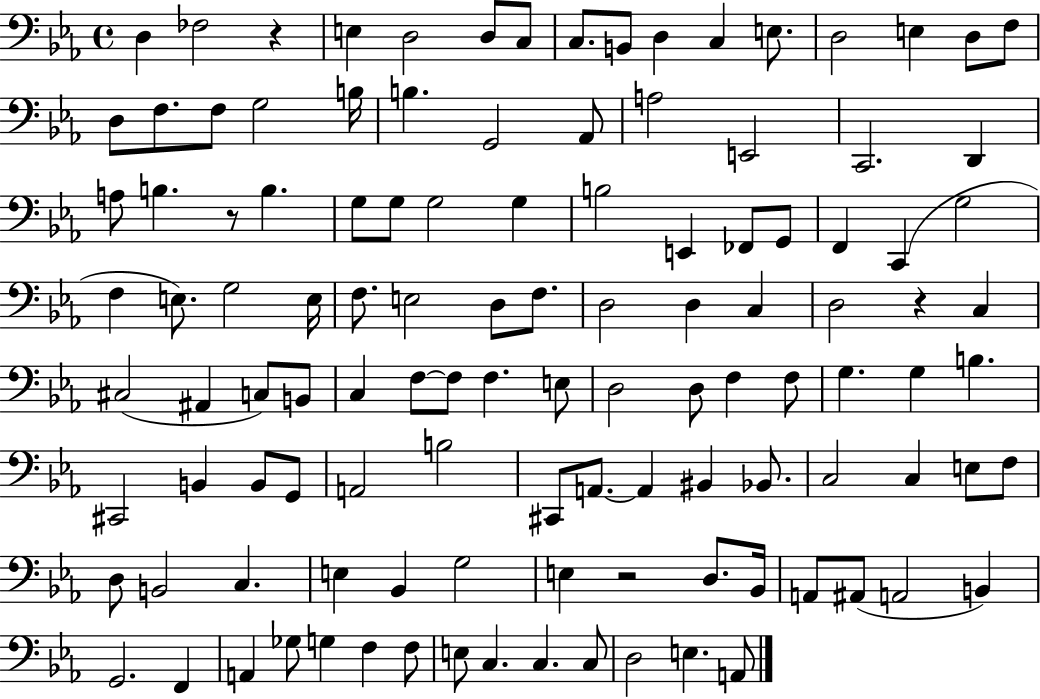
D3/q Fb3/h R/q E3/q D3/h D3/e C3/e C3/e. B2/e D3/q C3/q E3/e. D3/h E3/q D3/e F3/e D3/e F3/e. F3/e G3/h B3/s B3/q. G2/h Ab2/e A3/h E2/h C2/h. D2/q A3/e B3/q. R/e B3/q. G3/e G3/e G3/h G3/q B3/h E2/q Fb2/e G2/e F2/q C2/q G3/h F3/q E3/e. G3/h E3/s F3/e. E3/h D3/e F3/e. D3/h D3/q C3/q D3/h R/q C3/q C#3/h A#2/q C3/e B2/e C3/q F3/e F3/e F3/q. E3/e D3/h D3/e F3/q F3/e G3/q. G3/q B3/q. C#2/h B2/q B2/e G2/e A2/h B3/h C#2/e A2/e. A2/q B#2/q Bb2/e. C3/h C3/q E3/e F3/e D3/e B2/h C3/q. E3/q Bb2/q G3/h E3/q R/h D3/e. Bb2/s A2/e A#2/e A2/h B2/q G2/h. F2/q A2/q Gb3/e G3/q F3/q F3/e E3/e C3/q. C3/q. C3/e D3/h E3/q. A2/e